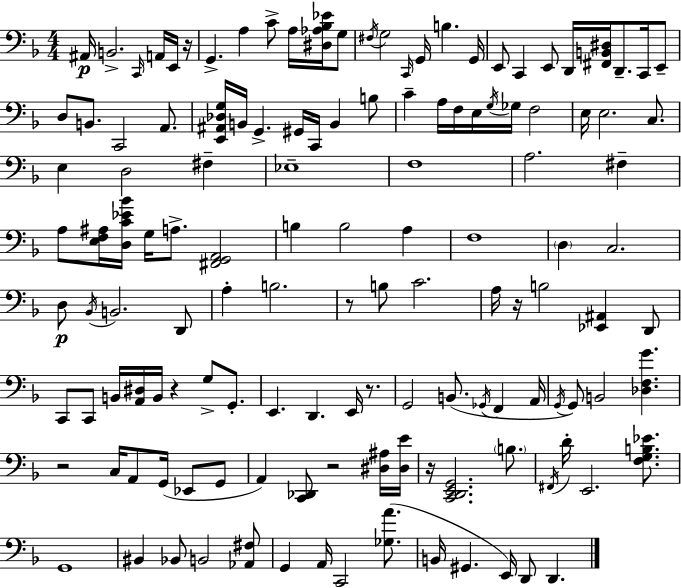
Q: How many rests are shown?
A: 8